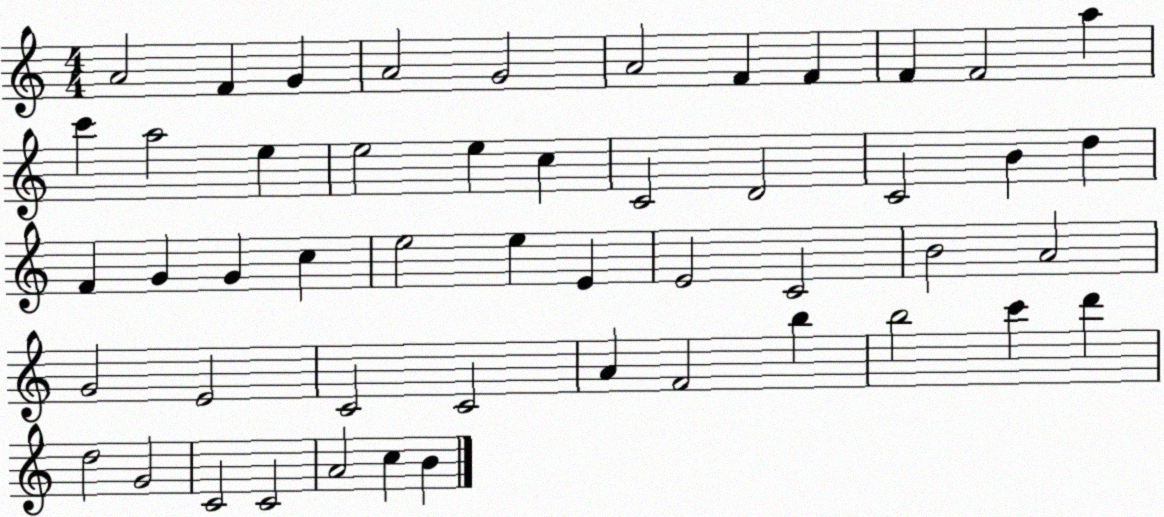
X:1
T:
M:4/4
L:1/8
K:C
A4 F2 G2 | A4 G4 | A4 F2 F2 | F2 F4 a2 |
c'2 a4 e2 | e4 e2 c2 | C4 D4 | C4 B2 d2 |
F2 G2 G2 c2 | e4 e2 E2 | E4 C4 | B4 A4 |
G4 E4 | C4 C4 | A2 F4 b2 | b4 c'2 d'2 |
d4 G4 | C4 C4 | A4 c2 B2 |]